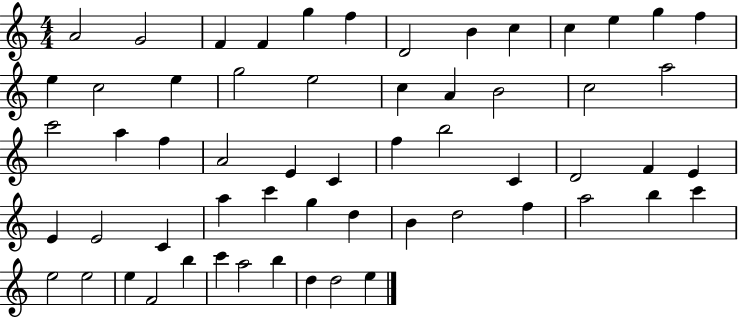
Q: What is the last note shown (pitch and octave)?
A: E5